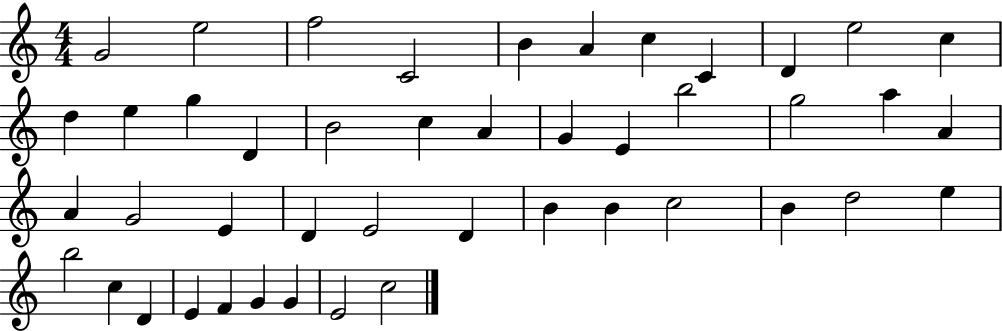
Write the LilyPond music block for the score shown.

{
  \clef treble
  \numericTimeSignature
  \time 4/4
  \key c \major
  g'2 e''2 | f''2 c'2 | b'4 a'4 c''4 c'4 | d'4 e''2 c''4 | \break d''4 e''4 g''4 d'4 | b'2 c''4 a'4 | g'4 e'4 b''2 | g''2 a''4 a'4 | \break a'4 g'2 e'4 | d'4 e'2 d'4 | b'4 b'4 c''2 | b'4 d''2 e''4 | \break b''2 c''4 d'4 | e'4 f'4 g'4 g'4 | e'2 c''2 | \bar "|."
}